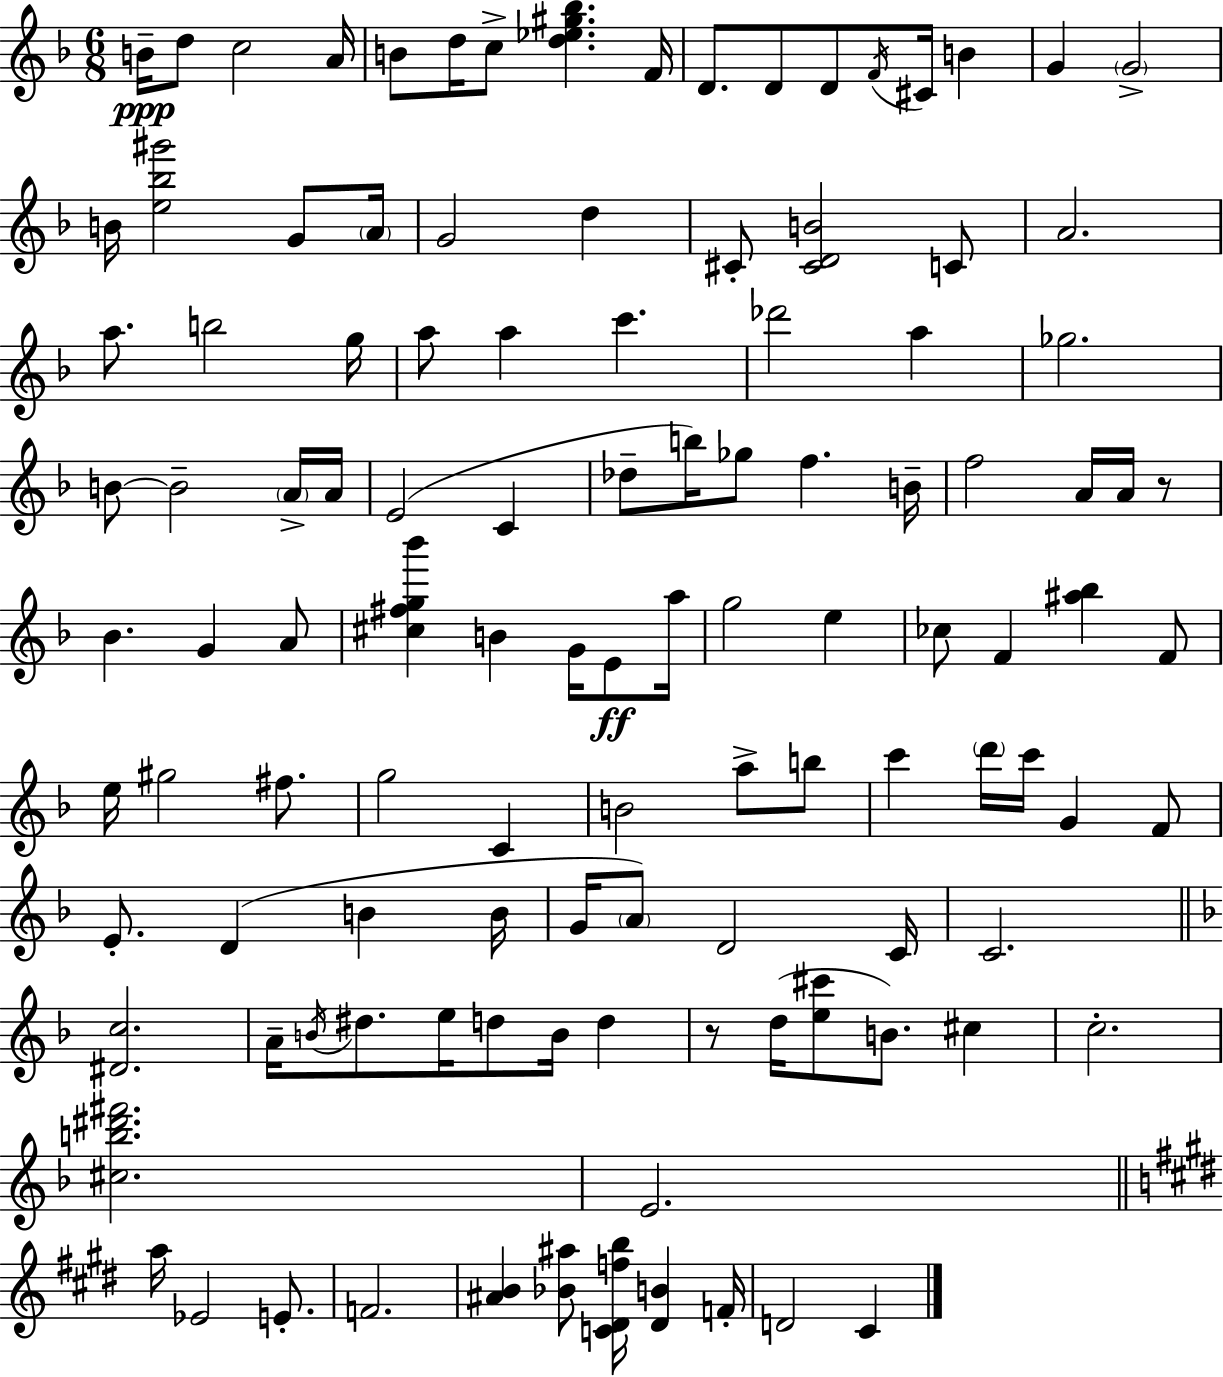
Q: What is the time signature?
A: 6/8